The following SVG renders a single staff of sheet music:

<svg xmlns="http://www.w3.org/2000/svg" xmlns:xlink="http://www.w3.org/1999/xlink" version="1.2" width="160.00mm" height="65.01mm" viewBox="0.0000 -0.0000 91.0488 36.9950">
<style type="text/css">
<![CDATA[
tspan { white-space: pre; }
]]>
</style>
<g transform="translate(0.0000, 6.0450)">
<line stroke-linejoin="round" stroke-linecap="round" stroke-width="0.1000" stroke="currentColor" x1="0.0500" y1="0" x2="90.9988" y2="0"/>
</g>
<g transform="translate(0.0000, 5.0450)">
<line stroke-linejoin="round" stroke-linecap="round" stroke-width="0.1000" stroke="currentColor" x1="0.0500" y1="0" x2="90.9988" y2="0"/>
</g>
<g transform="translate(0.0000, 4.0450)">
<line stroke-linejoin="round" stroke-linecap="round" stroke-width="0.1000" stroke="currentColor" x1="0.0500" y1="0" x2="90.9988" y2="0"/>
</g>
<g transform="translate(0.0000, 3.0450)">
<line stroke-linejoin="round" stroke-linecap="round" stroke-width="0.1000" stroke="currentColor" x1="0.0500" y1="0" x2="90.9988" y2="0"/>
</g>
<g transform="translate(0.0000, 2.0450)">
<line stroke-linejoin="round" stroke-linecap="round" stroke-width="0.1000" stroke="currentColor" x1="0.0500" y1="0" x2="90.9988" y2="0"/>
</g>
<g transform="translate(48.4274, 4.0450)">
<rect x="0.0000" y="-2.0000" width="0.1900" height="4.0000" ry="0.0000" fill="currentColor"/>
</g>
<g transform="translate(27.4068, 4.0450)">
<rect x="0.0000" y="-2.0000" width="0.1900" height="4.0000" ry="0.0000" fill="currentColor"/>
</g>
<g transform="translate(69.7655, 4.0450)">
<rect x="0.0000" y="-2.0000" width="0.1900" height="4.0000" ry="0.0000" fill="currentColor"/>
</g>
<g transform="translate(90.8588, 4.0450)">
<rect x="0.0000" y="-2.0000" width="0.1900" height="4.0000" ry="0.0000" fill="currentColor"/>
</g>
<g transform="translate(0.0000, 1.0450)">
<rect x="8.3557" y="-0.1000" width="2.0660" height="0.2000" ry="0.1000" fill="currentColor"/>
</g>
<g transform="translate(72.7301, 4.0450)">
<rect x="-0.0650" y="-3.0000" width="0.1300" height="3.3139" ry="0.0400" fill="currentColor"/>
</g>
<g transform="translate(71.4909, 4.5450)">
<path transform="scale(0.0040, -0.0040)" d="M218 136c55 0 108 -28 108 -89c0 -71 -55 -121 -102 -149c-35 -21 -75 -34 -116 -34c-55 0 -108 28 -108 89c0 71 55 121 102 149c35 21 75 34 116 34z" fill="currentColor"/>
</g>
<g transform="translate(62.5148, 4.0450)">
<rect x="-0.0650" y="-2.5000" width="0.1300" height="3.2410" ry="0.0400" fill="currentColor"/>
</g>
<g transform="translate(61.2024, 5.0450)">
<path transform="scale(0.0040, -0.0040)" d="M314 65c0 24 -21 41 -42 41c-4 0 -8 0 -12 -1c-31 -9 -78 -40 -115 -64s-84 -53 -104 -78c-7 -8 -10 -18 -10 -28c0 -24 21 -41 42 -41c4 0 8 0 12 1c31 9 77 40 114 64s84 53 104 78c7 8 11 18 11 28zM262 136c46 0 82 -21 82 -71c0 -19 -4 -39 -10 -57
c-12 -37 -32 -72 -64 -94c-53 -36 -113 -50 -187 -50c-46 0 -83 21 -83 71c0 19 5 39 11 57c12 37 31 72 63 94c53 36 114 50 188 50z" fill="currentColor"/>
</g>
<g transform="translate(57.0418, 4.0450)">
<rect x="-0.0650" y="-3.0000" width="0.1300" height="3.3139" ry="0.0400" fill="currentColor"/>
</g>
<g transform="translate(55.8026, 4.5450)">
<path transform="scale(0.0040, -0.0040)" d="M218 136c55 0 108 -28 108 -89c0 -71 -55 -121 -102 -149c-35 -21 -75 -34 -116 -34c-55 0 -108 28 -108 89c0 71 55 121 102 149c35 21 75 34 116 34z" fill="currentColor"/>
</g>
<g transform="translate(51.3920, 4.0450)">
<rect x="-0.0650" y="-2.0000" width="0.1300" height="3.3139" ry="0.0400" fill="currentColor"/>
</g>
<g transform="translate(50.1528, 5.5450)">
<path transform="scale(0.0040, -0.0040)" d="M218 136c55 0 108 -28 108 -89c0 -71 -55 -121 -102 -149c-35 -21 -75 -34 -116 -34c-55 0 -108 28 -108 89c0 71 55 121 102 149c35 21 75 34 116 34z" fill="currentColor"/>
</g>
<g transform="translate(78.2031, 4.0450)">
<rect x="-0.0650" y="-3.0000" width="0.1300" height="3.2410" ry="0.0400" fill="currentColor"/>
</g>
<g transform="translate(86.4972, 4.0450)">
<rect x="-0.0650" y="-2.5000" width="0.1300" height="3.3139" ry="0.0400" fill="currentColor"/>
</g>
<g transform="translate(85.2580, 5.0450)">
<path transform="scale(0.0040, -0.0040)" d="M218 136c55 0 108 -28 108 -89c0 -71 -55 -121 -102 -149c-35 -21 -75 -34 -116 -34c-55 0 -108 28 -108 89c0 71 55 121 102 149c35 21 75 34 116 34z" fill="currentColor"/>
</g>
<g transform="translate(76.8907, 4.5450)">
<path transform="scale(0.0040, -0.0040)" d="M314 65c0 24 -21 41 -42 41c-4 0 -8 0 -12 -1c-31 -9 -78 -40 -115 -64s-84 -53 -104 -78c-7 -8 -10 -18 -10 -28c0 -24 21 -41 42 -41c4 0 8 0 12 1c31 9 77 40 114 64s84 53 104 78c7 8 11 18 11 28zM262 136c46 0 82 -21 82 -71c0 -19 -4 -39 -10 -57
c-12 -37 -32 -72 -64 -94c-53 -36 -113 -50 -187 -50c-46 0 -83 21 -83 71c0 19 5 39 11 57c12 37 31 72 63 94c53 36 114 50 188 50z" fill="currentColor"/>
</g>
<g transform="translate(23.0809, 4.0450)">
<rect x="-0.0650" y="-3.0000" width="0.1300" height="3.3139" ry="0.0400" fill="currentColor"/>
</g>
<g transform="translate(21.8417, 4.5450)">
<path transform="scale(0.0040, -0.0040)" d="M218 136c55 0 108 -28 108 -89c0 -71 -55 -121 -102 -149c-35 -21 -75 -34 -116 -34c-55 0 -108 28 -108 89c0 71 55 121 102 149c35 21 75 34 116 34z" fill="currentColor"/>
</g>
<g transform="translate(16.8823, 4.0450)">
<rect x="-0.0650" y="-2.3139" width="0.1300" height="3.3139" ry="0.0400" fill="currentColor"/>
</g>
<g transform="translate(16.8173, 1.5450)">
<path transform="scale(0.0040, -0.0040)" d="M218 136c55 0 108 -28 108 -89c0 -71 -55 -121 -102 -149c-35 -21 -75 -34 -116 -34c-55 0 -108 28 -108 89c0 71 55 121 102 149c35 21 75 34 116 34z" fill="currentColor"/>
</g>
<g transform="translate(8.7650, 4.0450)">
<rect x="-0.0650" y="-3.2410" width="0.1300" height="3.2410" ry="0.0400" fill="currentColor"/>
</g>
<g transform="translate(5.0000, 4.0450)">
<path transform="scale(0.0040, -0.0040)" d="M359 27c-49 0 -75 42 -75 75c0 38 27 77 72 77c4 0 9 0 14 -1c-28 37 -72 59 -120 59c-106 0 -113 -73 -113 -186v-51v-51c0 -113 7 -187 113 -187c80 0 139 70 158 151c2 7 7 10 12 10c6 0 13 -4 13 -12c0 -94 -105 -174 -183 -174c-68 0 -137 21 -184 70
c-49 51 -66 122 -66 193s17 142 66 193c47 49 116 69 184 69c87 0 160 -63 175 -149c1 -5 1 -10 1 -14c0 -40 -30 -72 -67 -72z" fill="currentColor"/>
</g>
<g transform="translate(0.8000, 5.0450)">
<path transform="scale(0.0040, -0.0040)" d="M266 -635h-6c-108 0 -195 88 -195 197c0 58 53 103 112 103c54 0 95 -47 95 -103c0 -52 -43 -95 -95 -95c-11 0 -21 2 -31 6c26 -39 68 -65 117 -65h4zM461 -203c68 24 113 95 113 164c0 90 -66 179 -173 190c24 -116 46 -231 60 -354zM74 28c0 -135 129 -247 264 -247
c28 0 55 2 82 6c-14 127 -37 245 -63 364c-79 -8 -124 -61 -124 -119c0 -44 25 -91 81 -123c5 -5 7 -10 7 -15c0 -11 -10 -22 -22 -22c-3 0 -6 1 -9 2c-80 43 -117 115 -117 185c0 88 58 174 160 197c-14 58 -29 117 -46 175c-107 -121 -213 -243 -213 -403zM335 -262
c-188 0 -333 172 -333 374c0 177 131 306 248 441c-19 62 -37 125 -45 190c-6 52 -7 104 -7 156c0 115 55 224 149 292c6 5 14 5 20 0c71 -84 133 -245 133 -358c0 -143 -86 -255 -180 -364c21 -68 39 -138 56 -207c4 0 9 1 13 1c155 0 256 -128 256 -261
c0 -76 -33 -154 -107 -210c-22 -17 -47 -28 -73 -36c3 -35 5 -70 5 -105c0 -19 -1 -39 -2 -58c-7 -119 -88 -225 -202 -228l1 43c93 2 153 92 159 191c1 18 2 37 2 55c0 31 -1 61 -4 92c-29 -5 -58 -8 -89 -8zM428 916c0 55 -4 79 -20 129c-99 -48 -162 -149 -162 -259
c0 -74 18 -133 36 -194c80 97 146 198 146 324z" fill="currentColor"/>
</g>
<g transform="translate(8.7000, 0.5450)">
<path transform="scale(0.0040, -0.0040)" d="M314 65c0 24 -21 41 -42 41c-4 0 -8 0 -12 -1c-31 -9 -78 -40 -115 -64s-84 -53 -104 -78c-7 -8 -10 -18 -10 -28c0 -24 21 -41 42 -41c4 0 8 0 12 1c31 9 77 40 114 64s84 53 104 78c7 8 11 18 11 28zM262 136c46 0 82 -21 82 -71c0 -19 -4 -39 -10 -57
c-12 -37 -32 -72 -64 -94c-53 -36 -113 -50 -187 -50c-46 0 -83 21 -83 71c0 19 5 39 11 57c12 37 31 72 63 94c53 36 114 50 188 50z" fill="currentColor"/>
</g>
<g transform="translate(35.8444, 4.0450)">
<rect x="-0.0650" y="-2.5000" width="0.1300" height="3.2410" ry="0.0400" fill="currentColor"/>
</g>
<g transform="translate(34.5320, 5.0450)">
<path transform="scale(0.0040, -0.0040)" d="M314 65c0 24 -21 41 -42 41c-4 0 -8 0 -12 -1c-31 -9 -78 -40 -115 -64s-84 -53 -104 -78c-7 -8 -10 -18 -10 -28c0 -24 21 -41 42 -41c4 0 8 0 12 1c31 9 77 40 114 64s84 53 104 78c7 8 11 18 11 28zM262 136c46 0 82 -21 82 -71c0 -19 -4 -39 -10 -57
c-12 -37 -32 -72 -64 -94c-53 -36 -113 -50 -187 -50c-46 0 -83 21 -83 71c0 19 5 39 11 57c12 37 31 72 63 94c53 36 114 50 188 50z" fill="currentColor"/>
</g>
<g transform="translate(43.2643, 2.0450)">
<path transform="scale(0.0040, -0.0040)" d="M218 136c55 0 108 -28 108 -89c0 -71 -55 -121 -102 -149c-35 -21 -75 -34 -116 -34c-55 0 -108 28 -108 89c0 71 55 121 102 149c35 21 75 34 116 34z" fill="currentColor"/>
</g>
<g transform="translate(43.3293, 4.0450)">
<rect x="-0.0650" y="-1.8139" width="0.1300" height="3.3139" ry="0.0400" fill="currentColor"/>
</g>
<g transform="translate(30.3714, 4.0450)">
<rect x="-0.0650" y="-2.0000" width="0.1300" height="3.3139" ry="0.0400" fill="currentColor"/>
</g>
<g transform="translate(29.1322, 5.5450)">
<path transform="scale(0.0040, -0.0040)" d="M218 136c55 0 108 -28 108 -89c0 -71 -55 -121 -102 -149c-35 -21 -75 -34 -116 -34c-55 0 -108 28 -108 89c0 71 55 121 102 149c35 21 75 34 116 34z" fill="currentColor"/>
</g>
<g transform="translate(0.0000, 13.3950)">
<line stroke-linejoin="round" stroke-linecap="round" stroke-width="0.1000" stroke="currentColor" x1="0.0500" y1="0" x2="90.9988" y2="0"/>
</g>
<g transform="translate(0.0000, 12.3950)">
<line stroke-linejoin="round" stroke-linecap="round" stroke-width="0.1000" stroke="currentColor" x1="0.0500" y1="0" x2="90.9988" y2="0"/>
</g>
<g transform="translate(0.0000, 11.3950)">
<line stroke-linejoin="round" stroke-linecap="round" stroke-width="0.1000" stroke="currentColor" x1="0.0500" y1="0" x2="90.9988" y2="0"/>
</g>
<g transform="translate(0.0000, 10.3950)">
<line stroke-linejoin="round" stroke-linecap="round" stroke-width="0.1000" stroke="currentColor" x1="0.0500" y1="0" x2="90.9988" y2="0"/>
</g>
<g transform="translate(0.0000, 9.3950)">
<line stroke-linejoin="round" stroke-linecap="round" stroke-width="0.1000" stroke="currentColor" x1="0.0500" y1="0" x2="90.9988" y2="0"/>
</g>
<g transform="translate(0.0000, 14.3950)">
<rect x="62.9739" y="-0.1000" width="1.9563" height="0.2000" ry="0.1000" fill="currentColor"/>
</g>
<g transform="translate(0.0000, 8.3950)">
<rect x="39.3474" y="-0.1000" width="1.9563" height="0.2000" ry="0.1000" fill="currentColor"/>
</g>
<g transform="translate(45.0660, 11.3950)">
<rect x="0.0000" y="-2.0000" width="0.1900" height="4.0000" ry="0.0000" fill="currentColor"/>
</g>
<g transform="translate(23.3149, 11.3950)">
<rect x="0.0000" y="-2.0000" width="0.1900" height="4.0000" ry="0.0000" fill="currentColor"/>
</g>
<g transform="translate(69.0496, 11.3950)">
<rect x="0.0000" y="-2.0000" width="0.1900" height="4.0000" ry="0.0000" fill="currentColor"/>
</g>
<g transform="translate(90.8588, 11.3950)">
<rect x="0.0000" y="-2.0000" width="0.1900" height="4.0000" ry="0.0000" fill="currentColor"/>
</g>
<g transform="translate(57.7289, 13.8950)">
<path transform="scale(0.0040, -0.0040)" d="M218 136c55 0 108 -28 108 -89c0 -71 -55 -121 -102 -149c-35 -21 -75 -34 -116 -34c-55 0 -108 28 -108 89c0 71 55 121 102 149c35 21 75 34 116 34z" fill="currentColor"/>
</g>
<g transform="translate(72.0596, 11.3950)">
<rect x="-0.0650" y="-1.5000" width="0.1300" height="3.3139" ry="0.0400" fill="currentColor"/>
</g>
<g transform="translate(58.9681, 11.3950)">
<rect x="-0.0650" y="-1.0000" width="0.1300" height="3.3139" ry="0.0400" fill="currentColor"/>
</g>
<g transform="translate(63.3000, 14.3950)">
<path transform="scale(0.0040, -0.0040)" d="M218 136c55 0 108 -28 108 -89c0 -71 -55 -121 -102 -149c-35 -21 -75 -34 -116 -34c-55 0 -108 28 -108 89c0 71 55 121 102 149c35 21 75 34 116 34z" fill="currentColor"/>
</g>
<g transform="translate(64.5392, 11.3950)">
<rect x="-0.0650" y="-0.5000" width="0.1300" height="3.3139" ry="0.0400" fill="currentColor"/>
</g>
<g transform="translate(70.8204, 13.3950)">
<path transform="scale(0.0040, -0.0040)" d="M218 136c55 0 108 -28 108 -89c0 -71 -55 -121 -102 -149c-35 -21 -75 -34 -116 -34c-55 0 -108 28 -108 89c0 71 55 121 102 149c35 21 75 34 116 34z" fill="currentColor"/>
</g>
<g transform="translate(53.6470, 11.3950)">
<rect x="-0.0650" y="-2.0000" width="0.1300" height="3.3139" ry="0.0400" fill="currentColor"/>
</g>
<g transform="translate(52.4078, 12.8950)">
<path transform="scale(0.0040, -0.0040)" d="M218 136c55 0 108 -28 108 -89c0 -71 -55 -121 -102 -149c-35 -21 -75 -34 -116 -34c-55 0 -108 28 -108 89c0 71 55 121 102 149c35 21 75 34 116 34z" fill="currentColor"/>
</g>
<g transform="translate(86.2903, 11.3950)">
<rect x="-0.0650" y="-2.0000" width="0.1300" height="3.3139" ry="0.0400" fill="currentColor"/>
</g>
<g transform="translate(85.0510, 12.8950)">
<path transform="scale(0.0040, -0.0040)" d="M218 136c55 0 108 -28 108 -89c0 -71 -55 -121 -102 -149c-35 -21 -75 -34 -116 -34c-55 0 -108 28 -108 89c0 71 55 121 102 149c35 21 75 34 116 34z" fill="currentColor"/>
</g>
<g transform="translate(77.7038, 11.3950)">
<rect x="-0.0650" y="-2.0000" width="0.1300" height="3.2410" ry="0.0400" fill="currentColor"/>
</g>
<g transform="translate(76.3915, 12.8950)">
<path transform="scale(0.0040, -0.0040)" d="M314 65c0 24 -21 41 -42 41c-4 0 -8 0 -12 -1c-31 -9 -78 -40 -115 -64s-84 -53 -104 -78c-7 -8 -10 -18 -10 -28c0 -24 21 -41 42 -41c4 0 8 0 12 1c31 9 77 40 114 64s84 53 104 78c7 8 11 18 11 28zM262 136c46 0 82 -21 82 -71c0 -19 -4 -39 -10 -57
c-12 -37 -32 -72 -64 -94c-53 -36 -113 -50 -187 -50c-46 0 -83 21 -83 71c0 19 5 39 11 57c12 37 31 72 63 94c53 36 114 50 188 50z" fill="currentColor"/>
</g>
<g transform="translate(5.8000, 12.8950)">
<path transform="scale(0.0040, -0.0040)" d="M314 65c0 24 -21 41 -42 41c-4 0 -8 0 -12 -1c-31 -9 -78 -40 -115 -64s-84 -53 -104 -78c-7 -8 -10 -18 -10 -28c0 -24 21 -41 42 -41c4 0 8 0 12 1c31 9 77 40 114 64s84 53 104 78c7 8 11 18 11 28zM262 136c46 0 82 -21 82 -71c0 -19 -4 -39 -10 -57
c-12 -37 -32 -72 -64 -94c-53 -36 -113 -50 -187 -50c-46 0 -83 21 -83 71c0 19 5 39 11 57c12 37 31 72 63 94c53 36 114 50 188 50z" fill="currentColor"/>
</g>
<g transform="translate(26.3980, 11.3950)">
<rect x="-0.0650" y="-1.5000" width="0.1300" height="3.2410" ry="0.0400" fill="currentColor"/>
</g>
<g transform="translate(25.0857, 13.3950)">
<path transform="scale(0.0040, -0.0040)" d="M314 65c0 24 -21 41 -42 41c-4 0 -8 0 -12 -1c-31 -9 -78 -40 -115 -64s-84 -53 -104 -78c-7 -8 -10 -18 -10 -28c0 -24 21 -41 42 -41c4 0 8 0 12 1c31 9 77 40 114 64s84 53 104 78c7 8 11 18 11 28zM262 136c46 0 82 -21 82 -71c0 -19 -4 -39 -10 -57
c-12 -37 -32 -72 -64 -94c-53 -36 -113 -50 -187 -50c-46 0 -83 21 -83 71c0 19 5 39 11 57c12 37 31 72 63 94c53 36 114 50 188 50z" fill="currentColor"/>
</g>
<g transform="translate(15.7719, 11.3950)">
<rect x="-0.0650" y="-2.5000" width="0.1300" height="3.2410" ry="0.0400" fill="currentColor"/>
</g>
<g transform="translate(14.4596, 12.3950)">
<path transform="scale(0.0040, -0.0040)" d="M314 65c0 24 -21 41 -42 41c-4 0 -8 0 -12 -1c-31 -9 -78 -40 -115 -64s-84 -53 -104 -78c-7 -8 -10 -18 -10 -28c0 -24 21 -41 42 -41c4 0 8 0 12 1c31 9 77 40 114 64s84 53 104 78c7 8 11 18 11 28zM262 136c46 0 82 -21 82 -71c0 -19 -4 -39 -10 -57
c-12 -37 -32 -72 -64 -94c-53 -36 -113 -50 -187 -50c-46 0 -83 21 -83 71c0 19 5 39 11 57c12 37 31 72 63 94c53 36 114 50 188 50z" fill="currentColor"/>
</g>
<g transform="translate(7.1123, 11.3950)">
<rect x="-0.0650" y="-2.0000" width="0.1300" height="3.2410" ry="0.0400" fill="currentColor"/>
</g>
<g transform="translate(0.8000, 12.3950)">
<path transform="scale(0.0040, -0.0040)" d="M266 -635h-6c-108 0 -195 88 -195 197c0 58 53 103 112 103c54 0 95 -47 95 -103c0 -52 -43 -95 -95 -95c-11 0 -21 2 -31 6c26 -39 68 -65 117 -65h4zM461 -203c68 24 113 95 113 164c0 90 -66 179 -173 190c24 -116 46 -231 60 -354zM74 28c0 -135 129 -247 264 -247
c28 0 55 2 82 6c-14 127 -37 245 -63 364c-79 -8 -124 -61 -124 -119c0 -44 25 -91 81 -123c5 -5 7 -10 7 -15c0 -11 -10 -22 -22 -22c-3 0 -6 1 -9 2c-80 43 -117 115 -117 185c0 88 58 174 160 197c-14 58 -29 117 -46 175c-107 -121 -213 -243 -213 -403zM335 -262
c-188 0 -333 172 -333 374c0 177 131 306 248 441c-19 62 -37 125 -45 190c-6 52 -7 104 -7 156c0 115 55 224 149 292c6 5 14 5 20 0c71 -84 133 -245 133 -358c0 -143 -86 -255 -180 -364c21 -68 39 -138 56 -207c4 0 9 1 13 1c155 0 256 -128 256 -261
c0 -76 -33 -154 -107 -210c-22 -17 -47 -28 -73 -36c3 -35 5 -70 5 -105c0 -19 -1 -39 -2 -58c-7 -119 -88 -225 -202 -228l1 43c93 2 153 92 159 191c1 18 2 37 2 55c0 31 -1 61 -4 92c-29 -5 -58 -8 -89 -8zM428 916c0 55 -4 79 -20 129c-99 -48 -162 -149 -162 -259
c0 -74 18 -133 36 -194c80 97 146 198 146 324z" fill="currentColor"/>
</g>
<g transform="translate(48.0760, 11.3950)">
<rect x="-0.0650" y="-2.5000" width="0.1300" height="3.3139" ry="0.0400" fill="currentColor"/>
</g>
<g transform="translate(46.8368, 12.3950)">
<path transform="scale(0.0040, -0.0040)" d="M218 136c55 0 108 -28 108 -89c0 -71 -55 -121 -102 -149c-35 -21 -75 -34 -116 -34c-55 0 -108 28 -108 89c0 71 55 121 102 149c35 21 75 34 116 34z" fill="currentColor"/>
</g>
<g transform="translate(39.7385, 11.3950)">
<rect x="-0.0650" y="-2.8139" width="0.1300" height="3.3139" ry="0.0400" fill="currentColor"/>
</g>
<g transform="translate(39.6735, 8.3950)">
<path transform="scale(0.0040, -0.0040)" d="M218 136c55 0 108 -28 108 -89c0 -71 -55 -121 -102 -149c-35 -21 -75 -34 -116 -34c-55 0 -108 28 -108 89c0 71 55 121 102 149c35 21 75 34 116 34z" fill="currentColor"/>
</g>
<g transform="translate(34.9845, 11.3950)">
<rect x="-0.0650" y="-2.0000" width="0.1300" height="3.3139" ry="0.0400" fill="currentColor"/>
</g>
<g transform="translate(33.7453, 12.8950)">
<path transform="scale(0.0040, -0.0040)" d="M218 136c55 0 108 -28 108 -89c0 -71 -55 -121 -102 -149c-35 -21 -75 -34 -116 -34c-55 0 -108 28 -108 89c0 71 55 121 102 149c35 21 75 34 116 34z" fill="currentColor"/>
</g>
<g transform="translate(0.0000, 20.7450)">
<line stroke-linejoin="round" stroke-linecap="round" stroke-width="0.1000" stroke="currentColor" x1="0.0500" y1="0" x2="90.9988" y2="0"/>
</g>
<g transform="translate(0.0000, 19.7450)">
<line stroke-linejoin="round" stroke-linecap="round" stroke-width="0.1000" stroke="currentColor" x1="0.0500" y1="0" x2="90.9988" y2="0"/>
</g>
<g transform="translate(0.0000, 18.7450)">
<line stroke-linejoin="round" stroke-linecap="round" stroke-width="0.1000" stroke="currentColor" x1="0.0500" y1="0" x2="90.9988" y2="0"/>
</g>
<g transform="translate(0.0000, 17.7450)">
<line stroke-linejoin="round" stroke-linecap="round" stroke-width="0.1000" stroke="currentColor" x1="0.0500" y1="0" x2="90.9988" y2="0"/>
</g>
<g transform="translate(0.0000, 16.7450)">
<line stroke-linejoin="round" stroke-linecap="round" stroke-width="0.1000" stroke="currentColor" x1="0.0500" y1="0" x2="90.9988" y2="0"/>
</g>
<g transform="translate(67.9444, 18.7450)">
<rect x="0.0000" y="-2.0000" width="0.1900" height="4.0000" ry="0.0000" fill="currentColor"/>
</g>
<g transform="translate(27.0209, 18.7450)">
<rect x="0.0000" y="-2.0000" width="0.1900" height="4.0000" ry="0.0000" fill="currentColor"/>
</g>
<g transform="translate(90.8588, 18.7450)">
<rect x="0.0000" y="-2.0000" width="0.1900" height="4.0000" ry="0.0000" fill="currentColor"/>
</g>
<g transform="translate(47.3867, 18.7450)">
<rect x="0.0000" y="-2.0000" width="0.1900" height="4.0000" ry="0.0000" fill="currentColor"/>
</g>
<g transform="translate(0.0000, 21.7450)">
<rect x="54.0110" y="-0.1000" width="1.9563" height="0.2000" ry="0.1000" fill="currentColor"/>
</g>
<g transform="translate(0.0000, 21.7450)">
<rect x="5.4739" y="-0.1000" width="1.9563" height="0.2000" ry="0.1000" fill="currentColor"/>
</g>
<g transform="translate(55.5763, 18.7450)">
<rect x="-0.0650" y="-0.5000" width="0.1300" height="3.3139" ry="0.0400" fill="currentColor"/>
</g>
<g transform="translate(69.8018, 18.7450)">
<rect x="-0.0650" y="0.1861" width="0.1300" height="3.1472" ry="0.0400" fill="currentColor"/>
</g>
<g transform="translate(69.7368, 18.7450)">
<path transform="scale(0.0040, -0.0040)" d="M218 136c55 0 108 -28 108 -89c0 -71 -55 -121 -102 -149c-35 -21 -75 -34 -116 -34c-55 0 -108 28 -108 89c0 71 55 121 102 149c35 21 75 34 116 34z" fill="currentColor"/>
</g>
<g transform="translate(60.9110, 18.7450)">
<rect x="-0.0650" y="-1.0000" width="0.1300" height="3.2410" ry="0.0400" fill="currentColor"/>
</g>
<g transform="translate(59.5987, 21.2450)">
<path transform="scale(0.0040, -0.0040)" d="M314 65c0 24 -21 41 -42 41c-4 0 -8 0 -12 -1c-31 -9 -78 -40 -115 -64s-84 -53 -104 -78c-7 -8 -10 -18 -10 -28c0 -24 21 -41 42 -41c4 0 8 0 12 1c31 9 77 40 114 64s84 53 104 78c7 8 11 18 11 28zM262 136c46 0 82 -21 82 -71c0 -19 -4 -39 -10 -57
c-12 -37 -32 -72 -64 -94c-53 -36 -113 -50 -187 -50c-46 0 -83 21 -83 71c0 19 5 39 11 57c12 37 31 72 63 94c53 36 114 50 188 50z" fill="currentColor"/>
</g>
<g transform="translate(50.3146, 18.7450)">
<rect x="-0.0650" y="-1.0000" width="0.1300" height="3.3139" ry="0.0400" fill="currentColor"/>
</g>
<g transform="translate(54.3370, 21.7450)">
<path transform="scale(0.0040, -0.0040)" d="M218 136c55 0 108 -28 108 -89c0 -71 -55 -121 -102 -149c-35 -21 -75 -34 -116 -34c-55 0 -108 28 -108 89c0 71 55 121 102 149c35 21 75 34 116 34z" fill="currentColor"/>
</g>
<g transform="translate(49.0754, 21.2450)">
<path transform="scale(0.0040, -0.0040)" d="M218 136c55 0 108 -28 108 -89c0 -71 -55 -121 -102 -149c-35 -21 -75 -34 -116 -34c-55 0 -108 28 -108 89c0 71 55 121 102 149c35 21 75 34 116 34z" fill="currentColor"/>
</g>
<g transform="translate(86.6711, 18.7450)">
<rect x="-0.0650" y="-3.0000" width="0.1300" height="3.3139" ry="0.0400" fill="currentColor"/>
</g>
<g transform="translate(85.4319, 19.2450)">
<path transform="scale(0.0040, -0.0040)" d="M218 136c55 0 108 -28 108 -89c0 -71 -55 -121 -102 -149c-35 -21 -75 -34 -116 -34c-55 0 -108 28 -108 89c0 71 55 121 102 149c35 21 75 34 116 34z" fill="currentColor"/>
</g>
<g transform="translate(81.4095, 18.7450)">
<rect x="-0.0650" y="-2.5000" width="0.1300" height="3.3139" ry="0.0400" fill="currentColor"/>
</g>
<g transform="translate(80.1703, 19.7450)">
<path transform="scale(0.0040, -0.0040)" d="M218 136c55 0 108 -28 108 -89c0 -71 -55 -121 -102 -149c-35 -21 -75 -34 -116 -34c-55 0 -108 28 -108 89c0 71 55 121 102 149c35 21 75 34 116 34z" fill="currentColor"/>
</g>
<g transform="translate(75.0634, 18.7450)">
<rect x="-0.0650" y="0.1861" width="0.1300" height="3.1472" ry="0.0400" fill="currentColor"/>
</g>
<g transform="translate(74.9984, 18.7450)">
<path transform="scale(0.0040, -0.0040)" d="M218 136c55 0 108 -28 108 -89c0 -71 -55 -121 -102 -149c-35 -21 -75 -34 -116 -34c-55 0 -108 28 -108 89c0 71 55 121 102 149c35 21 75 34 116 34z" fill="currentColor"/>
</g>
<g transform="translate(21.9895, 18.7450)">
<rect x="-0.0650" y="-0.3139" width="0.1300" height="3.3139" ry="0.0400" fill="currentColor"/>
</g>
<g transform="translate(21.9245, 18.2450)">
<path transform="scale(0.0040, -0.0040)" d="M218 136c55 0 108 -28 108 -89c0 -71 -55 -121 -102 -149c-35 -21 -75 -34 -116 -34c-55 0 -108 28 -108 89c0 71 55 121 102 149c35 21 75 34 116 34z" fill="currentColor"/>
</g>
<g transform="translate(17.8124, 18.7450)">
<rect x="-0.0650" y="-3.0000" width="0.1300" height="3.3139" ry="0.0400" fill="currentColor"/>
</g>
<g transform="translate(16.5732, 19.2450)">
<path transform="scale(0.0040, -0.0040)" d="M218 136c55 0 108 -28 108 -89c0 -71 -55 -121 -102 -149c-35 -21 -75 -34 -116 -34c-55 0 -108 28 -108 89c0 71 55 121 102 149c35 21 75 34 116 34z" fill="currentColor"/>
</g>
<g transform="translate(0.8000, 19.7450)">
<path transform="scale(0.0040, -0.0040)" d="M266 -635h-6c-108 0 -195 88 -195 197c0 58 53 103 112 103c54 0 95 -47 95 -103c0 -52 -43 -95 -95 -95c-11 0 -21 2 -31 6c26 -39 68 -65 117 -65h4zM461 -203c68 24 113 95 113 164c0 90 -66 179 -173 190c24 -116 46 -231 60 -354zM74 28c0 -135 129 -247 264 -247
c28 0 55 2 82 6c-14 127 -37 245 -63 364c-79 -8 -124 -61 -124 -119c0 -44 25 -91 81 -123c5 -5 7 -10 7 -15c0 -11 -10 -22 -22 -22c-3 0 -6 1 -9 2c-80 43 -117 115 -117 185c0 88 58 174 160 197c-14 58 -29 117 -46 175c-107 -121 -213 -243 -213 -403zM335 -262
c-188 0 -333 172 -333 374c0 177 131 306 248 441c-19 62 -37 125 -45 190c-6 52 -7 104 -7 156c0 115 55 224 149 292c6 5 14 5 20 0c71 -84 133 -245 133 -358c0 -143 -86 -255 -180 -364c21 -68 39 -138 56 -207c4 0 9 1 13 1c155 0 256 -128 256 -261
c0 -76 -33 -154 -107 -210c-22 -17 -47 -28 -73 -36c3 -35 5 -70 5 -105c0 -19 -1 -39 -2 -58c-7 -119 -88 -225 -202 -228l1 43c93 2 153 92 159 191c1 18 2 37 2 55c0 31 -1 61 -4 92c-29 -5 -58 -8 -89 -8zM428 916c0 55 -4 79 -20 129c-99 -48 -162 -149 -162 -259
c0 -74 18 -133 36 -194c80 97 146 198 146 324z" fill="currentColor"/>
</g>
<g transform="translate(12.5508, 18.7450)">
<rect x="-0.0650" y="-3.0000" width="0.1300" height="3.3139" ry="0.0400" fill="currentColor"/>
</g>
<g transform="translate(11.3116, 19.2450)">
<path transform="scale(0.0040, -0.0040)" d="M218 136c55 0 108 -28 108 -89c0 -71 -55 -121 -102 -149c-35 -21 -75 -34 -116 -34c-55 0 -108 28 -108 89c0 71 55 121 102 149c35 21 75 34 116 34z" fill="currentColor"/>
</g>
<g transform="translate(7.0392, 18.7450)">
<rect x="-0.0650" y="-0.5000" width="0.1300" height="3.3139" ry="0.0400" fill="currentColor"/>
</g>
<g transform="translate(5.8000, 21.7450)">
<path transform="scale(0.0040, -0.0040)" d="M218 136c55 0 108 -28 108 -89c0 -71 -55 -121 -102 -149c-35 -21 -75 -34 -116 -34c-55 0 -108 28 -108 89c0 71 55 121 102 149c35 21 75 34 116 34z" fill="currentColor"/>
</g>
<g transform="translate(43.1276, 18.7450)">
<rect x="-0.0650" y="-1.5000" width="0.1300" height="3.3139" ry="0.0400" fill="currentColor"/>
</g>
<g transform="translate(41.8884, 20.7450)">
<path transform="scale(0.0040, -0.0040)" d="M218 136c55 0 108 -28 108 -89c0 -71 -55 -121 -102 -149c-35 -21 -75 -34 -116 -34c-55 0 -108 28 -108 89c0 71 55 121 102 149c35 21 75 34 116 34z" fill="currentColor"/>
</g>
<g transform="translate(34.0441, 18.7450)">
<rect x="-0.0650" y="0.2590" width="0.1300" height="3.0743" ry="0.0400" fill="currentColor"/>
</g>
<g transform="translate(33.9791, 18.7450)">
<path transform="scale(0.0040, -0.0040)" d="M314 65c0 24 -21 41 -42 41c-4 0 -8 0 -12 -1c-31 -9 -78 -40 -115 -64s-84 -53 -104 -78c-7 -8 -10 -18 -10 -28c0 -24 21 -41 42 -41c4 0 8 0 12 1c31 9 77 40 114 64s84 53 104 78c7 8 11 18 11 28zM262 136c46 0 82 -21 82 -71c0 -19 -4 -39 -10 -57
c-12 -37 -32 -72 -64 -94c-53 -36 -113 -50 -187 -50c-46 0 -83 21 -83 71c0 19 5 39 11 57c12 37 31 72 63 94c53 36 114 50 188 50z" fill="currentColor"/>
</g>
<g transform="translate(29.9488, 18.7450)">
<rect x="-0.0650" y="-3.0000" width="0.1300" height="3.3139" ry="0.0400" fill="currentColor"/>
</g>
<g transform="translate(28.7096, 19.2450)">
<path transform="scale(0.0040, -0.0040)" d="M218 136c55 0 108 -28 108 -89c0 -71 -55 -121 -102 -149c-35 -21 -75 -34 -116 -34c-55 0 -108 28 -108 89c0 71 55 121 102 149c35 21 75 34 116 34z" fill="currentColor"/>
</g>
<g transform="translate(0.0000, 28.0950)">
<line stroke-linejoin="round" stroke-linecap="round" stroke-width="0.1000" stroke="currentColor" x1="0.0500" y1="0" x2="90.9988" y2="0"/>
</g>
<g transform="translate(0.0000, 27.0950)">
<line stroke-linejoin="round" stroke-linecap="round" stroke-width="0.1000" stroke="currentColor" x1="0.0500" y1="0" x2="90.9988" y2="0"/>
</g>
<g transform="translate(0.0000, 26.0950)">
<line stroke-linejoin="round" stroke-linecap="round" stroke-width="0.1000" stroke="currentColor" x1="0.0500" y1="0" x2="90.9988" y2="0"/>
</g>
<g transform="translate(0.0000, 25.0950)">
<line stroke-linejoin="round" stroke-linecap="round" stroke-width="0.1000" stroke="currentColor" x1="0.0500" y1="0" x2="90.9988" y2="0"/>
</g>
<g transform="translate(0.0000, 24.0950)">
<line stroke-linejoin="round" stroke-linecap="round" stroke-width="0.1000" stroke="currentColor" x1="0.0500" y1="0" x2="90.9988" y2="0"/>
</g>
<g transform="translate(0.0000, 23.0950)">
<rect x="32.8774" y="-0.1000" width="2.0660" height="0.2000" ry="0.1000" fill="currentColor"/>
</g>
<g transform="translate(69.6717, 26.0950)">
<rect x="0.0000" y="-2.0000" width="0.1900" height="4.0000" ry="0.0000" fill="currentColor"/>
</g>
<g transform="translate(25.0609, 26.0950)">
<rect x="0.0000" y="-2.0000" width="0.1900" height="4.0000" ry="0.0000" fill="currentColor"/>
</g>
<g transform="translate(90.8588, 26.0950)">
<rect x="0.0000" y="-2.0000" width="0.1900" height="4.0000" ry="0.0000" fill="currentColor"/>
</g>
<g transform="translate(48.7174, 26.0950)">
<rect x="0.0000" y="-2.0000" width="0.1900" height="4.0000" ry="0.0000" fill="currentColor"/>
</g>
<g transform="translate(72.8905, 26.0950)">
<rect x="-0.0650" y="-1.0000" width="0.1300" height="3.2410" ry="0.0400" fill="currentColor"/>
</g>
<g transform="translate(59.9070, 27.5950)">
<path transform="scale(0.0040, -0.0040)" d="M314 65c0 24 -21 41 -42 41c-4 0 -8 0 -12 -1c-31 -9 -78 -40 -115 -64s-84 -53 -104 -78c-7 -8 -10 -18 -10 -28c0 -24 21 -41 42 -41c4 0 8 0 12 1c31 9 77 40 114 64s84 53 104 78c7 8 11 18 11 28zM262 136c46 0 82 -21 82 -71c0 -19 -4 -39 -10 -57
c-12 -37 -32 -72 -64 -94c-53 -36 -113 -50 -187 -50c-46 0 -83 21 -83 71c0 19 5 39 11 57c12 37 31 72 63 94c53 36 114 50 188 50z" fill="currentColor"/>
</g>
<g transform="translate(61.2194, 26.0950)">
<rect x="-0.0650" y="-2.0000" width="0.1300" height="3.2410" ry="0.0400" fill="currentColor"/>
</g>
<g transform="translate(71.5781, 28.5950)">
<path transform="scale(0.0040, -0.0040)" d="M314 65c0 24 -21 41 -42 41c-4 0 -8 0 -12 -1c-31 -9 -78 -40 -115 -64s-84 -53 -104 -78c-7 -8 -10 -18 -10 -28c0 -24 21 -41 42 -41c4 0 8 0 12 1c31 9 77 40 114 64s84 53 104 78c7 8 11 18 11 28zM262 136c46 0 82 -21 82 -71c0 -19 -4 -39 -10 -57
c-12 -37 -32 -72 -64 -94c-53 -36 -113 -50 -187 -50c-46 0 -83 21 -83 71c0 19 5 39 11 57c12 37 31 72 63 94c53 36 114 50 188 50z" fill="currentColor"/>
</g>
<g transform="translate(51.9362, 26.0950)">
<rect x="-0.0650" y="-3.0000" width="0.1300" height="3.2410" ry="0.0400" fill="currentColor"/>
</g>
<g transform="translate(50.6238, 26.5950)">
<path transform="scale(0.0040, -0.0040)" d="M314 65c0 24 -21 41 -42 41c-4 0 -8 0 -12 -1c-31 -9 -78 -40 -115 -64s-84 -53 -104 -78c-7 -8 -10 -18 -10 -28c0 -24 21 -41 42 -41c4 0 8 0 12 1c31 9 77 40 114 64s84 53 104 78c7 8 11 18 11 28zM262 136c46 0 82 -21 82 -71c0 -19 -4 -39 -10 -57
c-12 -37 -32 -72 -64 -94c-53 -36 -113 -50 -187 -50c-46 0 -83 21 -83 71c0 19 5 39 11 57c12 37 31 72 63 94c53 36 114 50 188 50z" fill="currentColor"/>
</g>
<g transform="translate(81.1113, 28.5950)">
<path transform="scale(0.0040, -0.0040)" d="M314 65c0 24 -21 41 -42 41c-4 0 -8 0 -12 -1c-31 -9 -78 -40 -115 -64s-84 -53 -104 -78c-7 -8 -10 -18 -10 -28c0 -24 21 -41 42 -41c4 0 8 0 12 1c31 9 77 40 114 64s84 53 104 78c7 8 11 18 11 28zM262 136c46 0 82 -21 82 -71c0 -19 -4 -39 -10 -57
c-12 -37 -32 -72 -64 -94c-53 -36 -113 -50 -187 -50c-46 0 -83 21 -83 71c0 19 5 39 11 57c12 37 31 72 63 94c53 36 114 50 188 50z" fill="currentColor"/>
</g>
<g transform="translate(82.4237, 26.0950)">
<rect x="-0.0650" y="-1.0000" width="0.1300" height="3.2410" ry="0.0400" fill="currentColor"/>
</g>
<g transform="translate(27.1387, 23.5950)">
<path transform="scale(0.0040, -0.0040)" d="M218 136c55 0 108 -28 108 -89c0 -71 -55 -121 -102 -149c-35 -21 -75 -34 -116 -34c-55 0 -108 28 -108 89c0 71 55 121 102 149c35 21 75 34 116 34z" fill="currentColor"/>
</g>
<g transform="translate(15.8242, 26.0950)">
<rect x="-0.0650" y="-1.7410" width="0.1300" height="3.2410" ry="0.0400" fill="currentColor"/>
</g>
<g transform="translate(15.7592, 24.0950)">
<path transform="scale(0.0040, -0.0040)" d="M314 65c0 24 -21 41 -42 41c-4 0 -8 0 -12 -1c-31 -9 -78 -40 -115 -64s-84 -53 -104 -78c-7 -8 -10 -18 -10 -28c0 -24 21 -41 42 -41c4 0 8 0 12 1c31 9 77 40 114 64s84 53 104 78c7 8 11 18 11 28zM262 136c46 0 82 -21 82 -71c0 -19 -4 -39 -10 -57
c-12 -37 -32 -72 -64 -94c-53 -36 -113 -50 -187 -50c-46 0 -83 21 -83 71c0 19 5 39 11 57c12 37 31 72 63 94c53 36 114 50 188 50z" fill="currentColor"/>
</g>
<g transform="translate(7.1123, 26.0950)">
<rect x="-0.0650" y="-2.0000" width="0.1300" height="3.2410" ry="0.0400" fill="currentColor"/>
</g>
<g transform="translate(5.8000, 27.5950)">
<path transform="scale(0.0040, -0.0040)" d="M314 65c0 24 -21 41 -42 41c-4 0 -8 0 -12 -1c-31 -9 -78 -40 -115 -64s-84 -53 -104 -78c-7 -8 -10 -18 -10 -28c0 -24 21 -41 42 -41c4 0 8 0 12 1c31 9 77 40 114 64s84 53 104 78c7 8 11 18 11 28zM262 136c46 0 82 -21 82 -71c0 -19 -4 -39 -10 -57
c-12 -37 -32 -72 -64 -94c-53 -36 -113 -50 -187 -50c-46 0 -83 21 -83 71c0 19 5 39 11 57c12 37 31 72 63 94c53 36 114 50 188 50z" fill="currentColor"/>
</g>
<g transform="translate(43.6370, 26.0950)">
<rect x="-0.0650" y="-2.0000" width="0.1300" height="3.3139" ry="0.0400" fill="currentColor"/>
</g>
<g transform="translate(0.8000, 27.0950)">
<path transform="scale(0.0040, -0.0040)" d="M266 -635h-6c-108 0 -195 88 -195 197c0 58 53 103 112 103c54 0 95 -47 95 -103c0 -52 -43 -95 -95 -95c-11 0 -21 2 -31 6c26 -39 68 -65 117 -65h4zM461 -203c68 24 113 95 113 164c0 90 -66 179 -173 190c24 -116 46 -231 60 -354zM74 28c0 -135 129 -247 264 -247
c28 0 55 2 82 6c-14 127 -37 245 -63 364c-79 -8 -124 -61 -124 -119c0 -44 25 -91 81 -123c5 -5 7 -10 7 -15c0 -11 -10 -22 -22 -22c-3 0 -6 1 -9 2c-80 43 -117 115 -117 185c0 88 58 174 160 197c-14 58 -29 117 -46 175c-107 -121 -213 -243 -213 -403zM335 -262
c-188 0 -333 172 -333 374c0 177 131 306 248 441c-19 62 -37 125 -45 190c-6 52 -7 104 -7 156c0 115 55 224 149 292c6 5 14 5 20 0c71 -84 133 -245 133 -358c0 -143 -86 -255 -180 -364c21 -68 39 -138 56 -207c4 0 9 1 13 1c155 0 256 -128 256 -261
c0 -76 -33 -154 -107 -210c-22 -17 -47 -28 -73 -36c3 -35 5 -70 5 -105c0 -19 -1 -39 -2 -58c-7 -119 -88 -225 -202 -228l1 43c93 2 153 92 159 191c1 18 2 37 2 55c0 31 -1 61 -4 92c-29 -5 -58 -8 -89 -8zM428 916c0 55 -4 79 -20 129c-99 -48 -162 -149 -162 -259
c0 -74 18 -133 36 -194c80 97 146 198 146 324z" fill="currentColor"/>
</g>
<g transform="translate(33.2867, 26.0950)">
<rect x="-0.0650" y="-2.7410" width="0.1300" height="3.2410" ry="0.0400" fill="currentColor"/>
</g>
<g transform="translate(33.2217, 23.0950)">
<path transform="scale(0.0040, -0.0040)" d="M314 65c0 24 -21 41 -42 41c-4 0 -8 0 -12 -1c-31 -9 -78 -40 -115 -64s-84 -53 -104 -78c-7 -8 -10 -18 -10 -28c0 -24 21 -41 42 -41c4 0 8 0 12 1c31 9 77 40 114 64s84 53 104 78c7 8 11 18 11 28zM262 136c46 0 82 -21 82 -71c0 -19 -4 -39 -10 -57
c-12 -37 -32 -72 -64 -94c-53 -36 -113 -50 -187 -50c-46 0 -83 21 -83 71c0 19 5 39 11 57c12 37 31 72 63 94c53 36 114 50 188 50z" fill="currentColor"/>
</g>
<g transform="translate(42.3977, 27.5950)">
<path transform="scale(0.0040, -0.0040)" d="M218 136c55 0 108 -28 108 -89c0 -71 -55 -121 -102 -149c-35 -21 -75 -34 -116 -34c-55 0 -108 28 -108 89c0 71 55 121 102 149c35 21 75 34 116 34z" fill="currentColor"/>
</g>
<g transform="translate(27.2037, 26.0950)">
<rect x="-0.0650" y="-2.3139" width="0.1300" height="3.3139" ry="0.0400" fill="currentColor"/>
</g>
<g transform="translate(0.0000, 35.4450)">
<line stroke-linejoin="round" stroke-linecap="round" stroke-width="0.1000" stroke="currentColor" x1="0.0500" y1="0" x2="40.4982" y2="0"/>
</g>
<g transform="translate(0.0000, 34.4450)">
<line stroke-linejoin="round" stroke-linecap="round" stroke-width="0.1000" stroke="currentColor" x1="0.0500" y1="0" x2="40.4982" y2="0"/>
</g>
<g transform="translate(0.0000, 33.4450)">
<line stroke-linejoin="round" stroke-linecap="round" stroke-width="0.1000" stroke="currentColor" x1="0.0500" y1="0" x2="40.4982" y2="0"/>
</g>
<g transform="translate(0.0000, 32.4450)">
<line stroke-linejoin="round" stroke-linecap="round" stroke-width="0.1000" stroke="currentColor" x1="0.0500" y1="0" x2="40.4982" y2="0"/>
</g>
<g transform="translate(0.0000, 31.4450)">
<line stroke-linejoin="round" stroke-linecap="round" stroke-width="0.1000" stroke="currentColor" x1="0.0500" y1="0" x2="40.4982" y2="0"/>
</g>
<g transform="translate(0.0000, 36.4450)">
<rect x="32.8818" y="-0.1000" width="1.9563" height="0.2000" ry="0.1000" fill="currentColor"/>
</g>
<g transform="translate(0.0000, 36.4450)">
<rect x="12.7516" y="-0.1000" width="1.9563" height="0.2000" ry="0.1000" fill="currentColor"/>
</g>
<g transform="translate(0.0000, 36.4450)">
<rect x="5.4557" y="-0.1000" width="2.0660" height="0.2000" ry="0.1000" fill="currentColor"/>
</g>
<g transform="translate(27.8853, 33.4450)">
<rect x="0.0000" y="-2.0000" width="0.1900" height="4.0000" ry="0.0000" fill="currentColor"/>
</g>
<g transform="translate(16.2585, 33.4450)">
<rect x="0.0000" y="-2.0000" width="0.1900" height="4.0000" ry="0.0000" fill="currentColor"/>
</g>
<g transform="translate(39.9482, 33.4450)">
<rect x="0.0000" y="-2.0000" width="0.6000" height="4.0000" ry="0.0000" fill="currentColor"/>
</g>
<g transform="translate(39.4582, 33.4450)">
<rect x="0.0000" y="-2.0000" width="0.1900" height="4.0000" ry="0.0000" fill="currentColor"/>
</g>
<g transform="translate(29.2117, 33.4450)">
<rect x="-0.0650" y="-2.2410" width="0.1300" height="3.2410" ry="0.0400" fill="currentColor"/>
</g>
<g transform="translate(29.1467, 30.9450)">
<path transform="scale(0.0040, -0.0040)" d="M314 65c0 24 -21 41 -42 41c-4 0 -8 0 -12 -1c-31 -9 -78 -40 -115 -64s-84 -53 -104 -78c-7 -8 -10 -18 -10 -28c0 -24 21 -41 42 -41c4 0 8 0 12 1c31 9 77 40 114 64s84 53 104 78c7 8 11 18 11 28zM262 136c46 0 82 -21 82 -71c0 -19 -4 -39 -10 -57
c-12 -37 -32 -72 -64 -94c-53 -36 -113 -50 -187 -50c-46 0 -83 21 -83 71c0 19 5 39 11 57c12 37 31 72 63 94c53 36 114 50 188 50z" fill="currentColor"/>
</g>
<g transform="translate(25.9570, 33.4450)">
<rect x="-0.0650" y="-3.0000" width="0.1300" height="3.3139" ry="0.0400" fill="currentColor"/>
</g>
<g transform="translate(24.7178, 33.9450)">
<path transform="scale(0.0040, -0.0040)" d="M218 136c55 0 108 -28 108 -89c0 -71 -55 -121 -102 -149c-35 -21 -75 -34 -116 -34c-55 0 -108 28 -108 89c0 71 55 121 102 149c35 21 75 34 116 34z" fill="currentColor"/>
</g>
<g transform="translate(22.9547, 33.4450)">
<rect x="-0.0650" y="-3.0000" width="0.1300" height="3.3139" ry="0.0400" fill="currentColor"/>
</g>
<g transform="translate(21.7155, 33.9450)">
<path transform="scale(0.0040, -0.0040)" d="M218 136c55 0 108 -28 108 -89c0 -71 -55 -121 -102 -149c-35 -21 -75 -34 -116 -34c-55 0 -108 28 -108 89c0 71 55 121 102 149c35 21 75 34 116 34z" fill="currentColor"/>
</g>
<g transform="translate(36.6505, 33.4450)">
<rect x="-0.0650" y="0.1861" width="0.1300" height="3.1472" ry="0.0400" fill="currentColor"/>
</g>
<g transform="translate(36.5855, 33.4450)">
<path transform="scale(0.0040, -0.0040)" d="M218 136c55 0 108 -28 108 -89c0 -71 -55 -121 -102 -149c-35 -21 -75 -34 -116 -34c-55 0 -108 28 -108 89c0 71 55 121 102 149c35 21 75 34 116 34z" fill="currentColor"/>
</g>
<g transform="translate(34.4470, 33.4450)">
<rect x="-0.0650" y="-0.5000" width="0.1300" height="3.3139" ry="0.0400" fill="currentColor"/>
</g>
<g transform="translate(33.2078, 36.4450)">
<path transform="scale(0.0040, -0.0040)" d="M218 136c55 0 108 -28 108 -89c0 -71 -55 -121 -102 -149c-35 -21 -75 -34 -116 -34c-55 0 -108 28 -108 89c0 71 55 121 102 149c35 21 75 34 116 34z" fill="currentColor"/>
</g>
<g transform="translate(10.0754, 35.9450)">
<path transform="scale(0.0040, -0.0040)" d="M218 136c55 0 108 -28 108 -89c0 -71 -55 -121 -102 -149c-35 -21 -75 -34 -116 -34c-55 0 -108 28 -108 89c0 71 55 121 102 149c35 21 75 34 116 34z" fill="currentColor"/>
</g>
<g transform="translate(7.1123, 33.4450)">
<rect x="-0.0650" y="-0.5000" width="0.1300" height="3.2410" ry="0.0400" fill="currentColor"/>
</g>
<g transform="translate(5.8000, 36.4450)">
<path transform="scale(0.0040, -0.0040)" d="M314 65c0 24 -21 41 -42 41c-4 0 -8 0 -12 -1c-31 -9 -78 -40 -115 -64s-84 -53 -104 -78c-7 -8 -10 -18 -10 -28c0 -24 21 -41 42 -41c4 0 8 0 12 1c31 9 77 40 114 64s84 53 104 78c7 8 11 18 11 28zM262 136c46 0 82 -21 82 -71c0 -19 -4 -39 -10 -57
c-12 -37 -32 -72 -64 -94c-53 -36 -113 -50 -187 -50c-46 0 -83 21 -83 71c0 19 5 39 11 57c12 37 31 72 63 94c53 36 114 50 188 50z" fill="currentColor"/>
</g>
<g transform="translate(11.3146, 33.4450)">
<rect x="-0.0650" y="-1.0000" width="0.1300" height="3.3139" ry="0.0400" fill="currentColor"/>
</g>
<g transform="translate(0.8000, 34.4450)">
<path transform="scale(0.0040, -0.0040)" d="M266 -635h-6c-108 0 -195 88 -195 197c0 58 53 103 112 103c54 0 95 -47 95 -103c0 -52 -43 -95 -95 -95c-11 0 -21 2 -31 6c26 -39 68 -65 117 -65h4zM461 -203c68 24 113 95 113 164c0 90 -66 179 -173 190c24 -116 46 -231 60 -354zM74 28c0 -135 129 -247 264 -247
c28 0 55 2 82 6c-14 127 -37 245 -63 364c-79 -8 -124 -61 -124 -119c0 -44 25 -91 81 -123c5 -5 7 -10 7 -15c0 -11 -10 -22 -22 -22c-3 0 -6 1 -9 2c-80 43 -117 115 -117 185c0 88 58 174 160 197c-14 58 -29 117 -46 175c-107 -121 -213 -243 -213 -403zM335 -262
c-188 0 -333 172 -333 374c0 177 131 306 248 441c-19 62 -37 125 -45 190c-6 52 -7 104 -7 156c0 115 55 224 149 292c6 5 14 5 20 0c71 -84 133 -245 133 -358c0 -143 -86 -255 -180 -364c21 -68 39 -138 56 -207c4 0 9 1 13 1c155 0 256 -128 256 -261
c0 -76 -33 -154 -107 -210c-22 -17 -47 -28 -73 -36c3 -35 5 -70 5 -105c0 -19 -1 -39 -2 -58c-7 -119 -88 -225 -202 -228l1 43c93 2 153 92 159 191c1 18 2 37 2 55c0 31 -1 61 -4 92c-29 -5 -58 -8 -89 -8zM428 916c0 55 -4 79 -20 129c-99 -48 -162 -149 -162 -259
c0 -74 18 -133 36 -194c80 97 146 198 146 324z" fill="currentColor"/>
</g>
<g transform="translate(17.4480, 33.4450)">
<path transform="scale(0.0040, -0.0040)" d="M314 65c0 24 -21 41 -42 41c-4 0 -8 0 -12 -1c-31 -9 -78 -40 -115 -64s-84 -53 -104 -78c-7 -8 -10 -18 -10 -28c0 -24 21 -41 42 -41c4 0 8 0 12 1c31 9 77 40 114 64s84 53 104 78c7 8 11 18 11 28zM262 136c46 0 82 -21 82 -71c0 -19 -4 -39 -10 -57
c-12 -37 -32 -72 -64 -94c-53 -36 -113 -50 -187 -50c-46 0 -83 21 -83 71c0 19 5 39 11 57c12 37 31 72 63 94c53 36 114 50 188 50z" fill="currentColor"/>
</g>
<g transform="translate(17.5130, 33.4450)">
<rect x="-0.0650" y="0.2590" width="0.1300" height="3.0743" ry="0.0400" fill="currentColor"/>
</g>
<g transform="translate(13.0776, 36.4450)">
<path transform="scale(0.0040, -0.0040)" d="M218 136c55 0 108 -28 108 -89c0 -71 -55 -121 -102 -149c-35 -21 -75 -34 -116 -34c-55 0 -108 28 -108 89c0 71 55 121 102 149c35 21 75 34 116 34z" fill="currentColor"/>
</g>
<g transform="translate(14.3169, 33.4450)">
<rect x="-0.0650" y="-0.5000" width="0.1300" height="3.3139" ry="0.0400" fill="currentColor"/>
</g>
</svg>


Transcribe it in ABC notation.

X:1
T:
M:C
L:1/8
K:C
b4 g2 A2 | F2 G4 f2 | F2 A2 G4 | A2 A4 G2 |
F4 G4 | E4 F2 a2 | G2 F2 D2 C2 | E2 F4 F2 |
C2 A2 A2 c2 | A2 B4 E2 | D2 C2 D4 | B2 B2 G2 A2 |
F4 f4 | g2 a4 F2 | A4 F4 | D4 D4 |
C4 D2 C2 | B4 A2 A2 | g4 C2 B2 |]